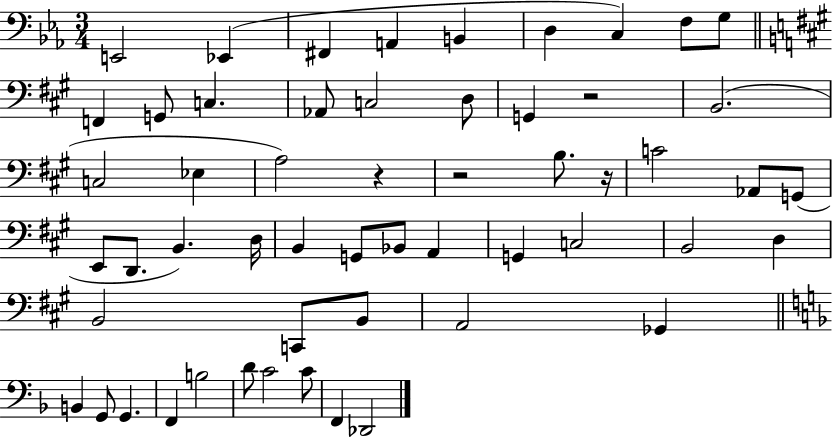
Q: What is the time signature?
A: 3/4